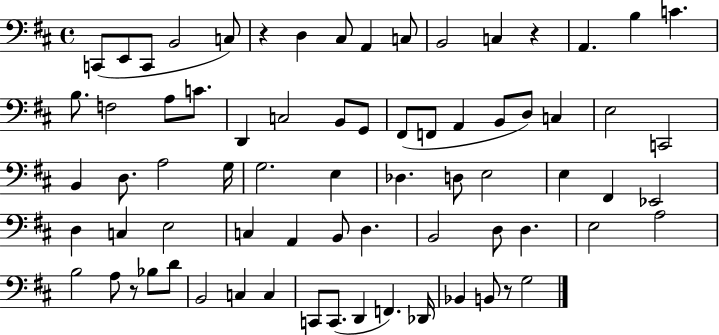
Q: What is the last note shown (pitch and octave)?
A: G3